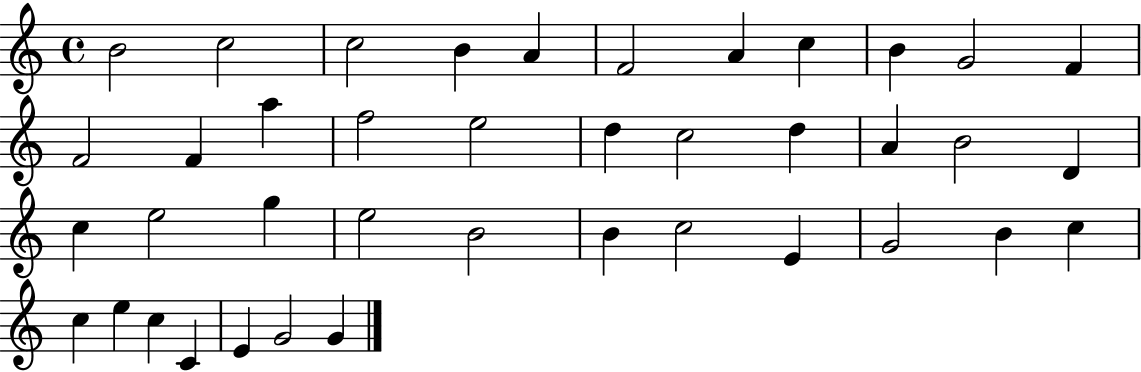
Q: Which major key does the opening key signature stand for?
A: C major